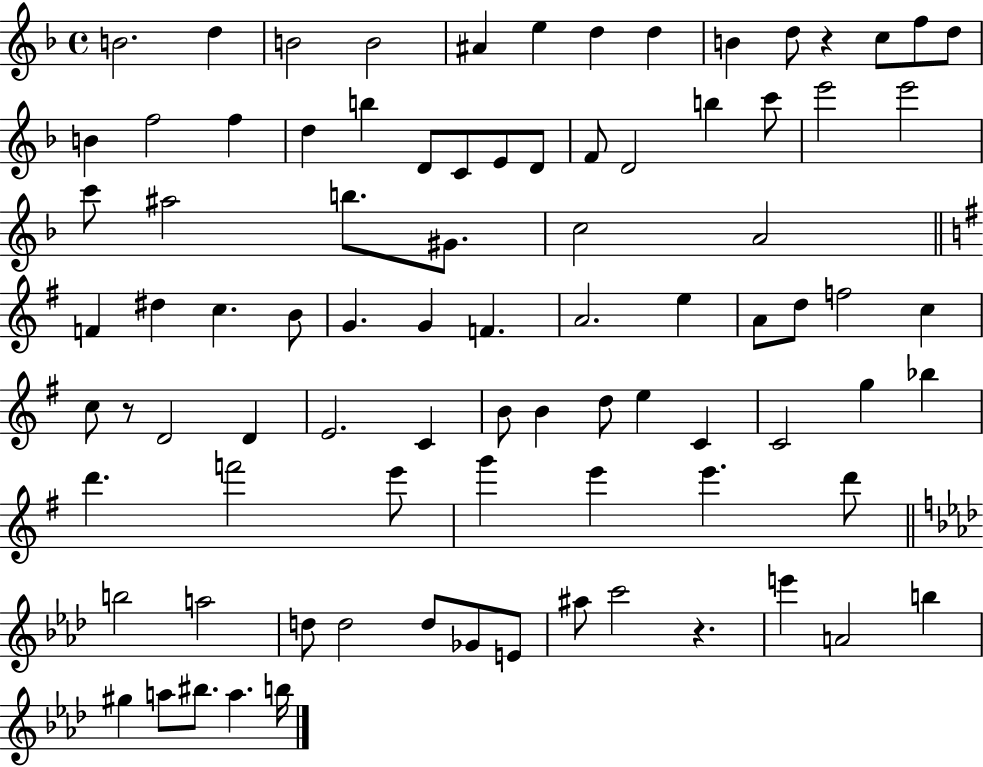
{
  \clef treble
  \time 4/4
  \defaultTimeSignature
  \key f \major
  b'2. d''4 | b'2 b'2 | ais'4 e''4 d''4 d''4 | b'4 d''8 r4 c''8 f''8 d''8 | \break b'4 f''2 f''4 | d''4 b''4 d'8 c'8 e'8 d'8 | f'8 d'2 b''4 c'''8 | e'''2 e'''2 | \break c'''8 ais''2 b''8. gis'8. | c''2 a'2 | \bar "||" \break \key g \major f'4 dis''4 c''4. b'8 | g'4. g'4 f'4. | a'2. e''4 | a'8 d''8 f''2 c''4 | \break c''8 r8 d'2 d'4 | e'2. c'4 | b'8 b'4 d''8 e''4 c'4 | c'2 g''4 bes''4 | \break d'''4. f'''2 e'''8 | g'''4 e'''4 e'''4. d'''8 | \bar "||" \break \key aes \major b''2 a''2 | d''8 d''2 d''8 ges'8 e'8 | ais''8 c'''2 r4. | e'''4 a'2 b''4 | \break gis''4 a''8 bis''8. a''4. b''16 | \bar "|."
}